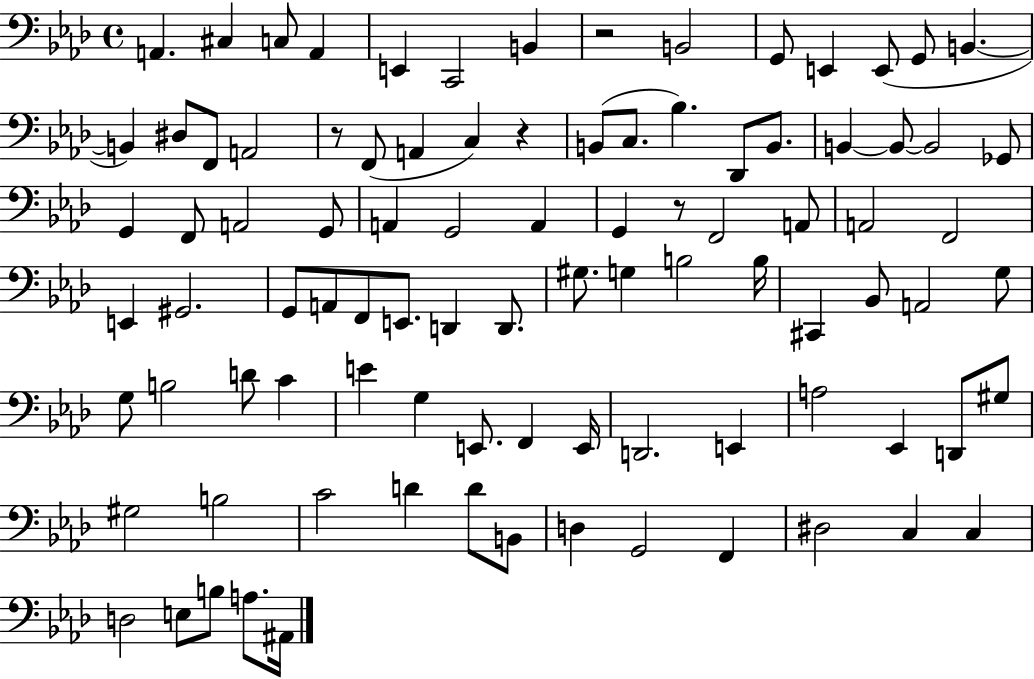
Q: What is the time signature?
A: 4/4